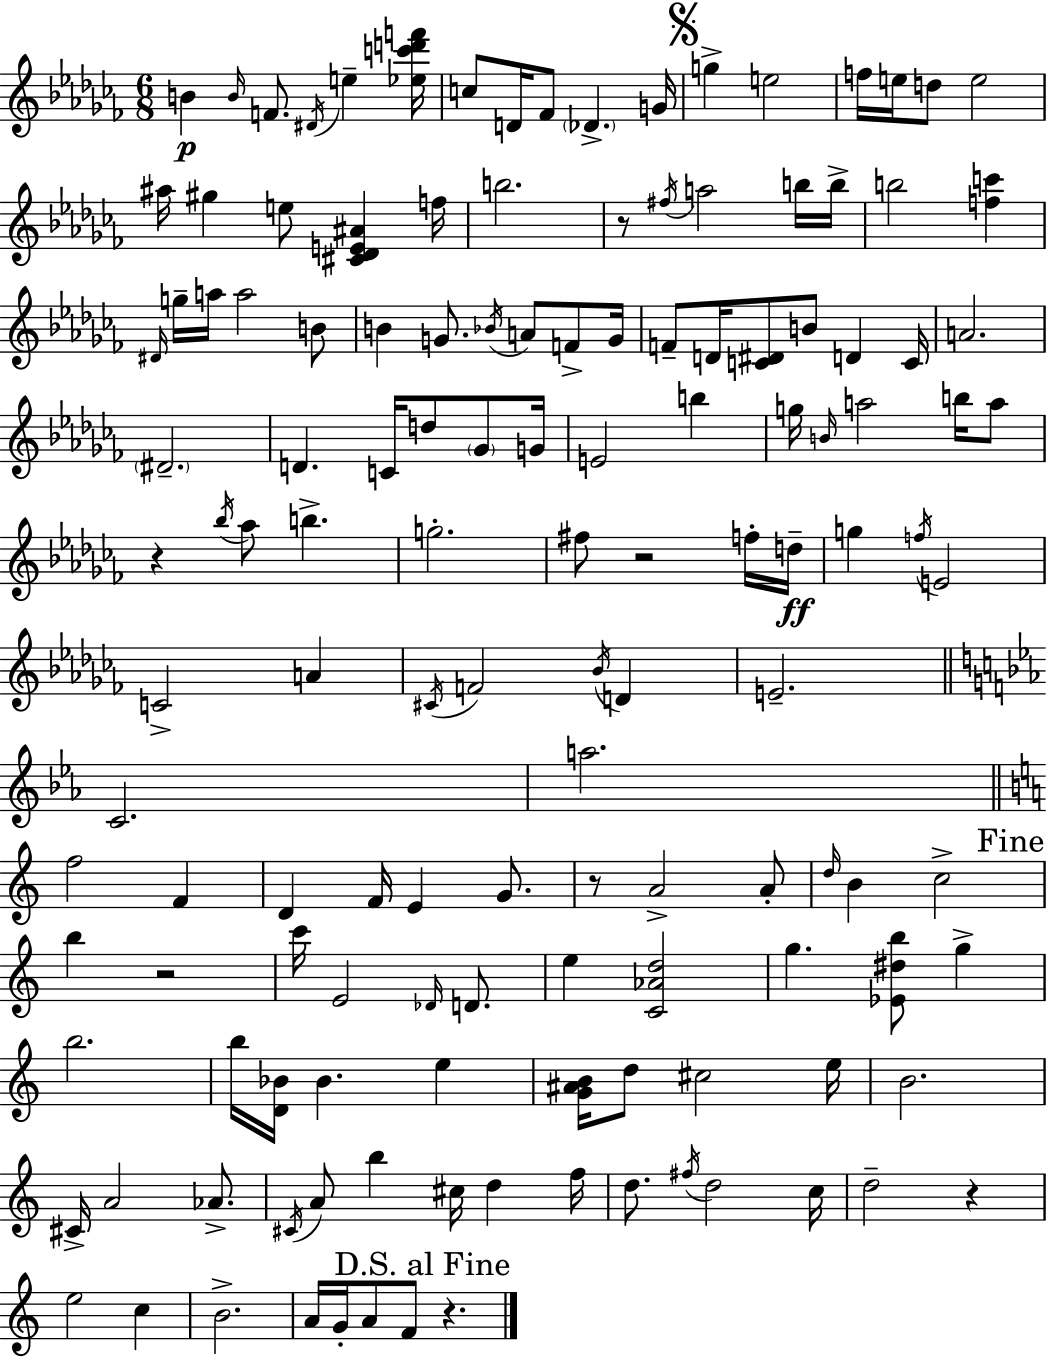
B4/q {B4/s} F4/e. {D#4/s} E5/q [Eb5,C6,D6,F6]/s C5/e D4/s Fb4/e Db4/q. G4/s G5/q E5/h F5/s E5/s D5/e E5/h A#5/s G#5/q E5/e [C#4,Db4,E4,A#4]/q F5/s B5/h. R/e {F#5/s} A5/h B5/s B5/s B5/h [F5,C6]/q {D#4/s} G5/s A5/s A5/h B4/e B4/q G4/e. {Bb4/s} A4/e F4/e G4/s F4/e D4/s [C4,D#4]/e B4/e D4/q C4/s A4/h. D#4/h. D4/q. C4/s D5/e Gb4/e G4/s E4/h B5/q G5/s {B4/s} A5/h B5/s A5/e R/q {Bb5/s} Ab5/e B5/q. G5/h. F#5/e R/h F5/s D5/s G5/q {F5/s} E4/h C4/h A4/q {C#4/s} F4/h {Bb4/s} D4/q E4/h. C4/h. A5/h. F5/h F4/q D4/q F4/s E4/q G4/e. R/e A4/h A4/e {D5/s} B4/q C5/h B5/q R/h C6/s E4/h {Db4/s} D4/e. E5/q [C4,Ab4,D5]/h G5/q. [Eb4,D#5,B5]/e G5/q B5/h. B5/s [D4,Bb4]/s Bb4/q. E5/q [G4,A#4,B4]/s D5/e C#5/h E5/s B4/h. C#4/s A4/h Ab4/e. {C#4/s} A4/e B5/q C#5/s D5/q F5/s D5/e. {F#5/s} D5/h C5/s D5/h R/q E5/h C5/q B4/h. A4/s G4/s A4/e F4/e R/q.